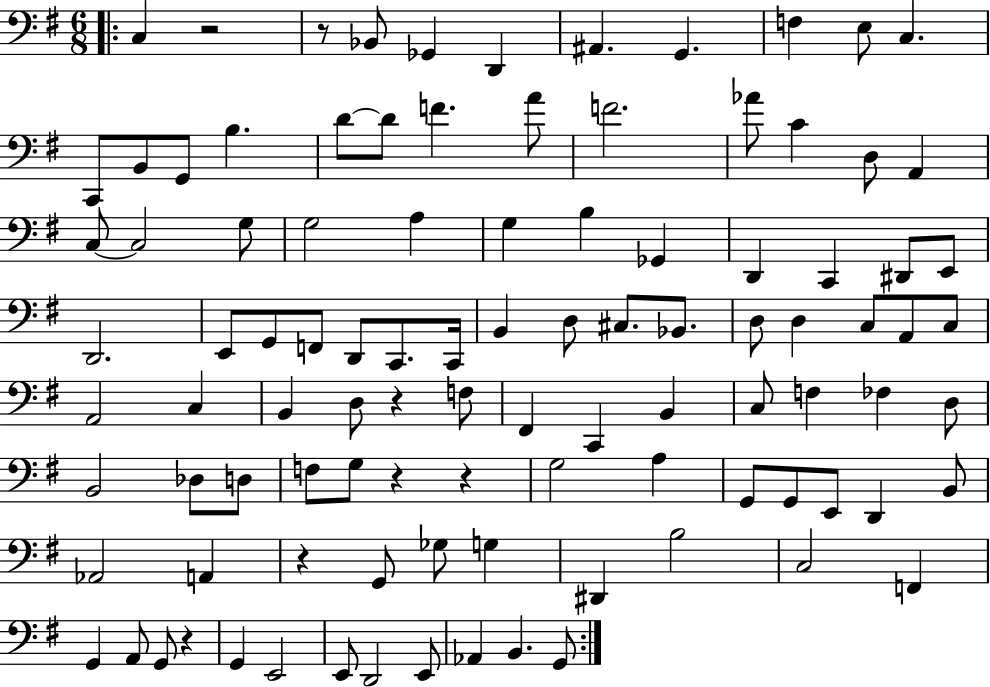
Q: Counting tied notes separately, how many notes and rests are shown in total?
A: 101